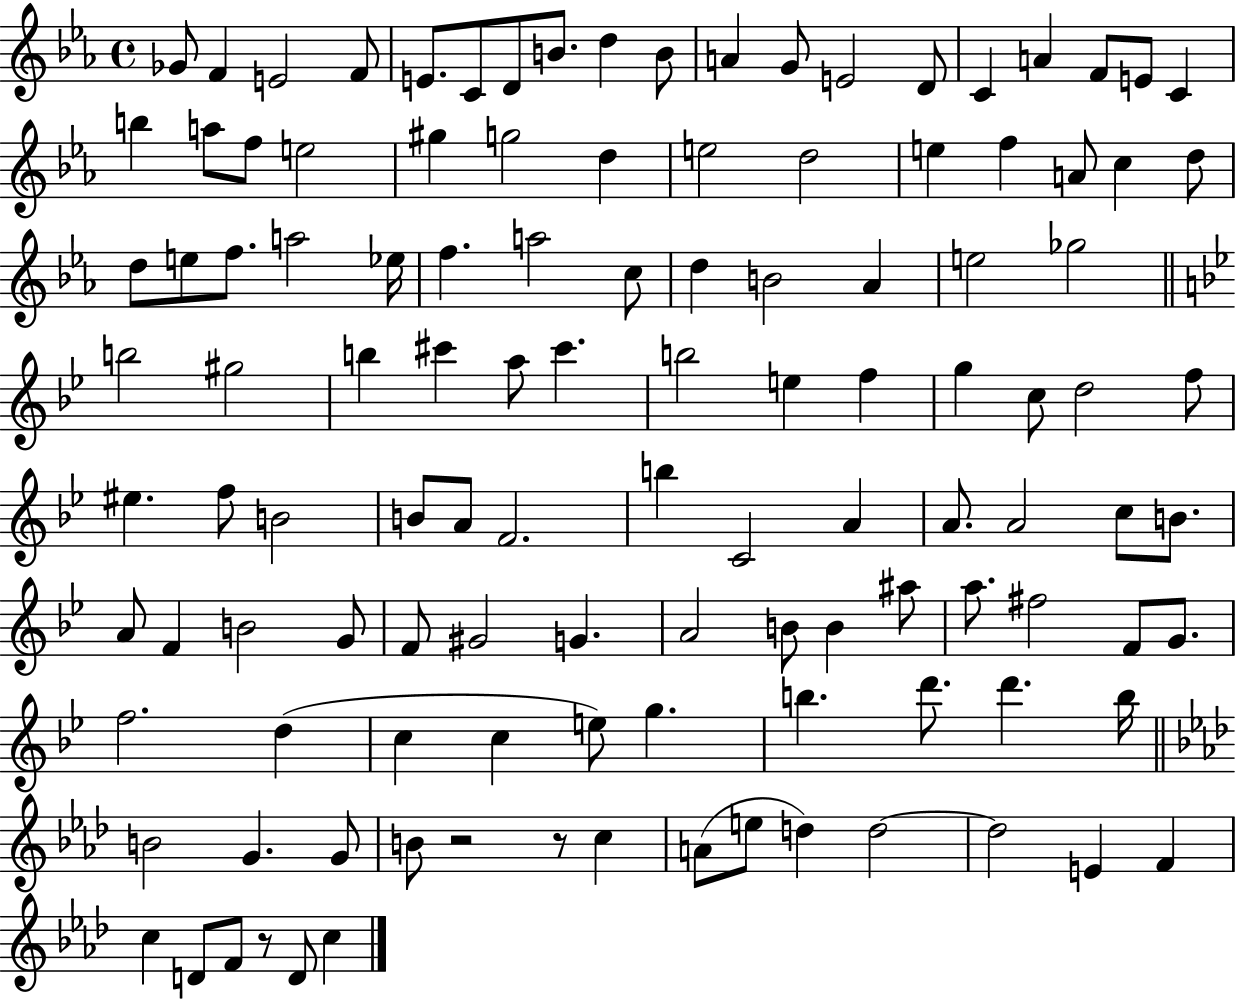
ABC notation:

X:1
T:
M:C
L:1/8
K:Eb
_G F2 =E4 F | =E3/2 C D =B3/2 d2 =B | =A2 G =E4 D | C2 =A2 F =E C2 |
=b2 =a f =e4 | ^g2 =g4 d2 | =e4 d4 | =e2 f2 =A c2 d |
d =e f3/2 =a4 _e/2 | f3 =a4 c | d2 =B4 A2 | =e4 _g4 ||
K:Gm
=b4 ^g4 | =b2 ^c'2 a ^c'3 | =b4 =e2 f2 | g2 c d4 f |
^e3 f =B4 | =B A F6 | =b2 C4 A2 | A3/2 A4 c =B3/2 |
A F2 =B4 G | F ^G4 =G3 | A4 =B =B2 ^a | a3/2 ^f4 =F G3/2 |
f6 (d2 | c2 c2 =e) g3 | =b3 d'3/2 d'3 =b/2 ||
K:Ab
=B4 G3 G | =B z4 z c2 | (=A =e =d2) =d4- | =d4 =E2 F2 |
c2 =D F z =D c2 |]